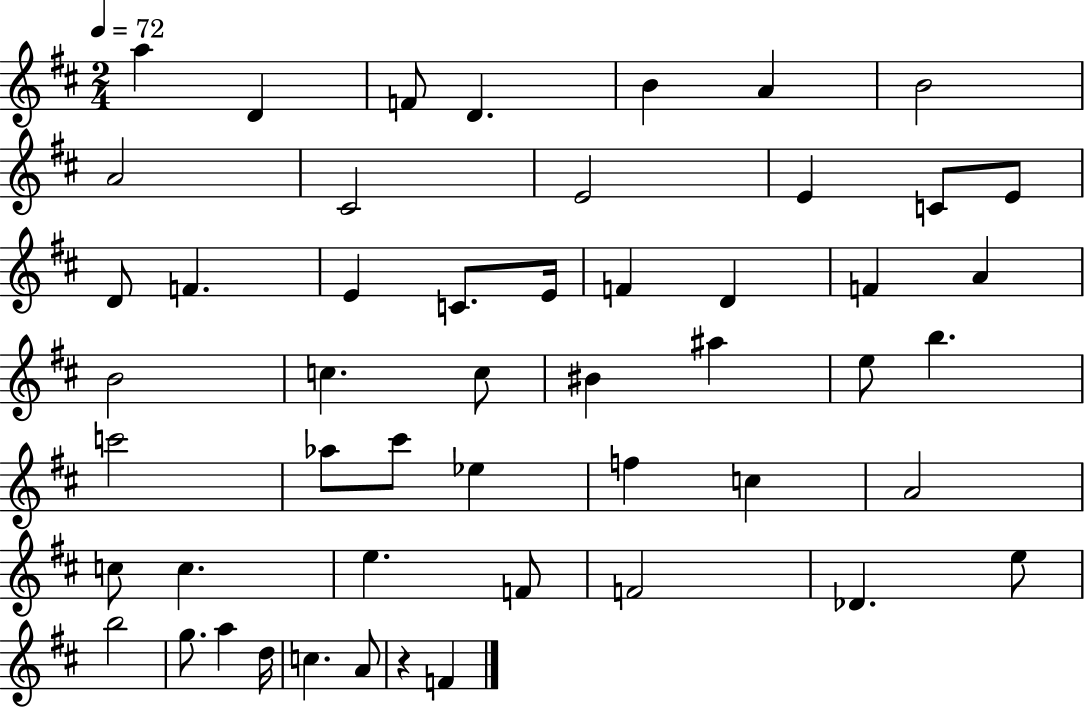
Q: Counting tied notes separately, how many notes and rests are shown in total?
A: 51